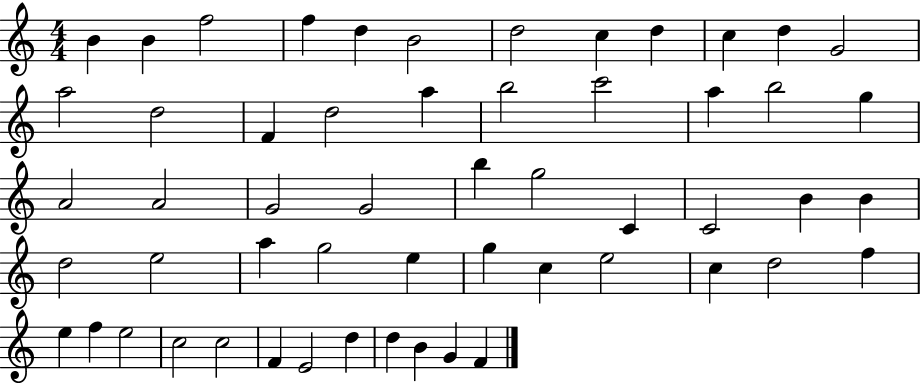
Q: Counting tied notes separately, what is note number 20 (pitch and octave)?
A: A5